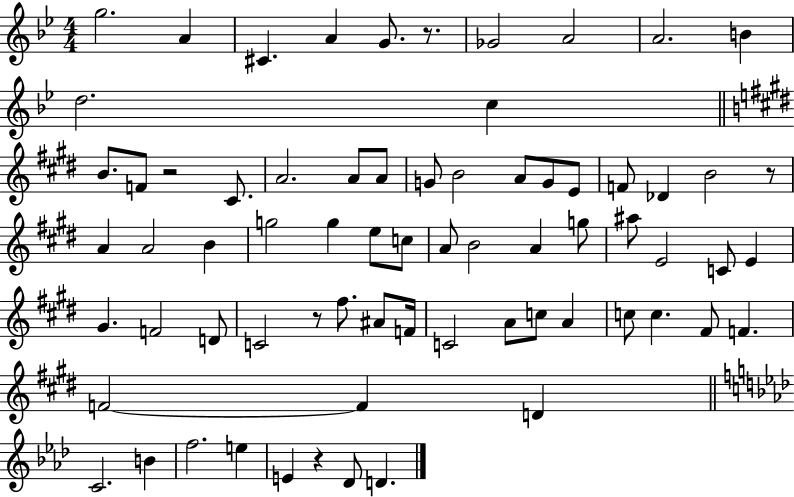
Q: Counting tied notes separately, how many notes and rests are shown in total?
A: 70